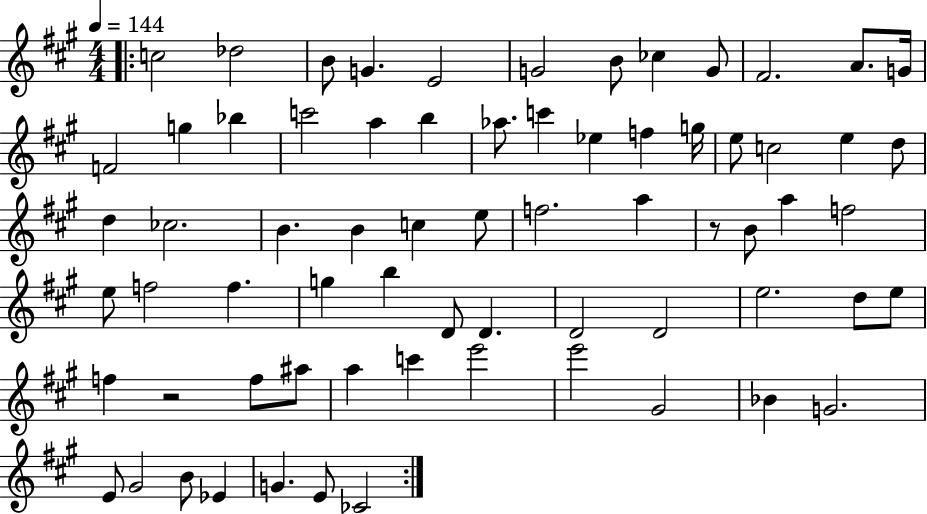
C5/h Db5/h B4/e G4/q. E4/h G4/h B4/e Cb5/q G4/e F#4/h. A4/e. G4/s F4/h G5/q Bb5/q C6/h A5/q B5/q Ab5/e. C6/q Eb5/q F5/q G5/s E5/e C5/h E5/q D5/e D5/q Cb5/h. B4/q. B4/q C5/q E5/e F5/h. A5/q R/e B4/e A5/q F5/h E5/e F5/h F5/q. G5/q B5/q D4/e D4/q. D4/h D4/h E5/h. D5/e E5/e F5/q R/h F5/e A#5/e A5/q C6/q E6/h E6/h G#4/h Bb4/q G4/h. E4/e G#4/h B4/e Eb4/q G4/q. E4/e Cb4/h